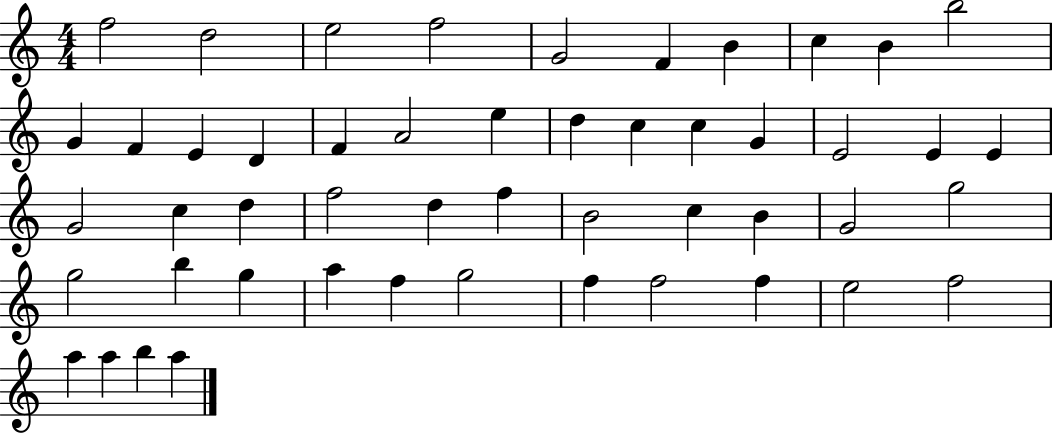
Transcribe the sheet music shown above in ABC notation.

X:1
T:
M:4/4
L:1/8
K:C
f4 d4 | e4 f4 | G4 F2 B2 | c2 B2 b4 |
G2 F2 E2 D2 | F2 A4 e2 | d2 c2 c2 G2 | E4 E2 E2 |
G4 c2 d2 | f4 d2 f2 | B4 c2 B2 | G4 g4 |
g4 b2 g2 | a2 f2 g4 | f2 f4 f2 | e4 f4 |
a2 a2 b2 a2 |]